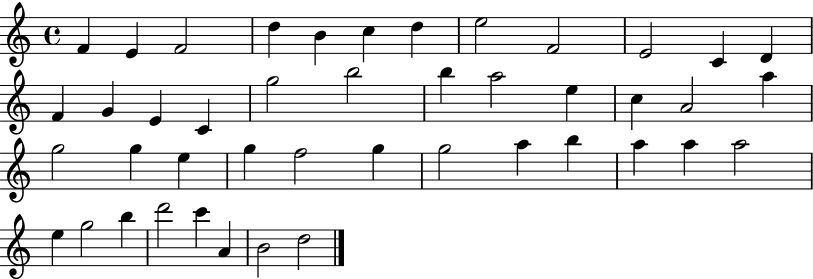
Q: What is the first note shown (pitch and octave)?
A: F4